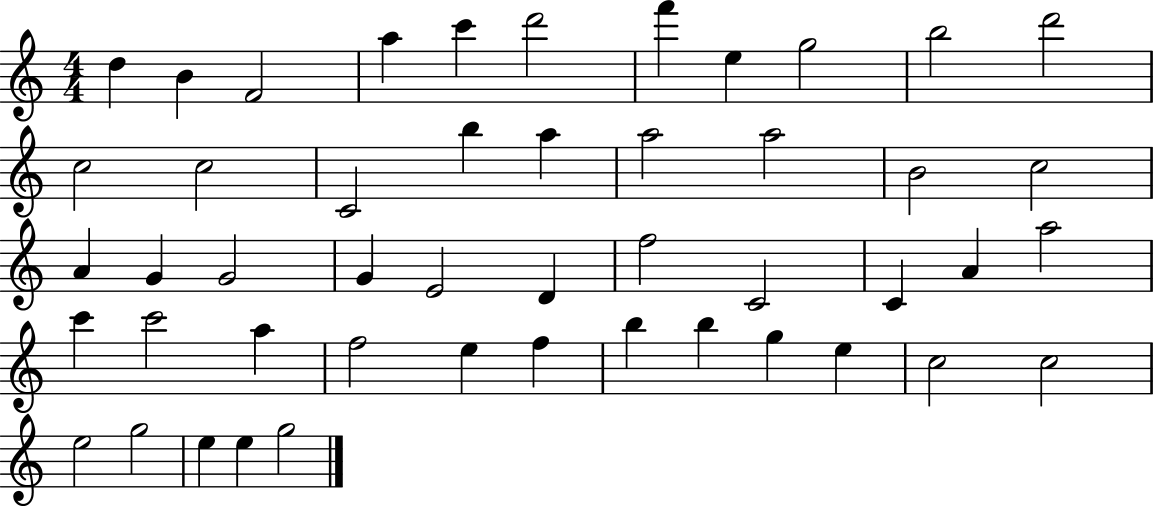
{
  \clef treble
  \numericTimeSignature
  \time 4/4
  \key c \major
  d''4 b'4 f'2 | a''4 c'''4 d'''2 | f'''4 e''4 g''2 | b''2 d'''2 | \break c''2 c''2 | c'2 b''4 a''4 | a''2 a''2 | b'2 c''2 | \break a'4 g'4 g'2 | g'4 e'2 d'4 | f''2 c'2 | c'4 a'4 a''2 | \break c'''4 c'''2 a''4 | f''2 e''4 f''4 | b''4 b''4 g''4 e''4 | c''2 c''2 | \break e''2 g''2 | e''4 e''4 g''2 | \bar "|."
}